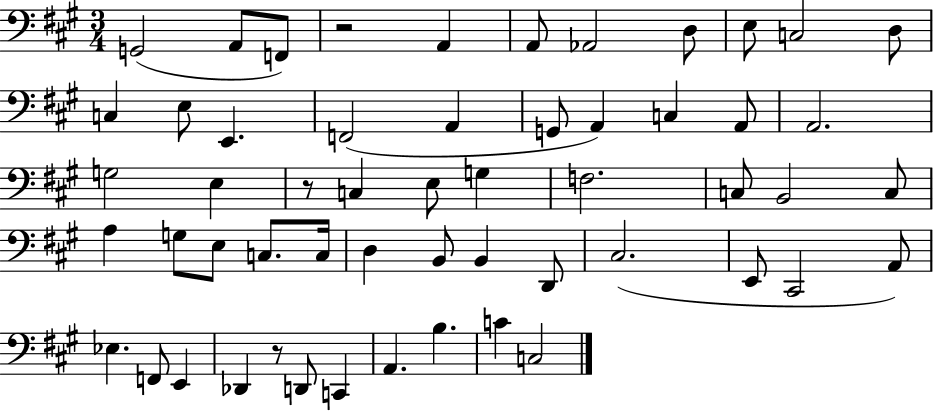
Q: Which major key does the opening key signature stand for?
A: A major